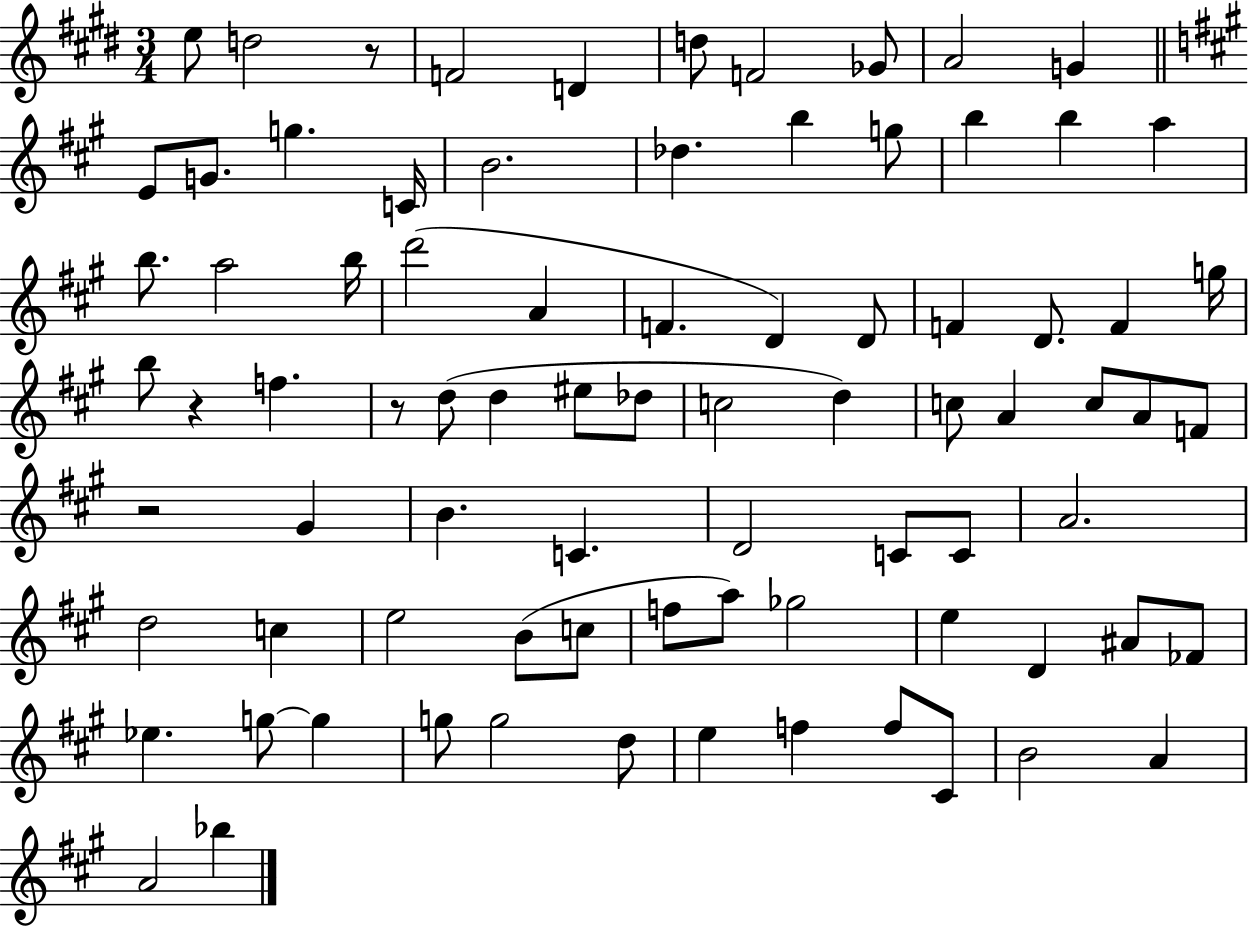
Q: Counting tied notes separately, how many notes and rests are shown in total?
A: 82